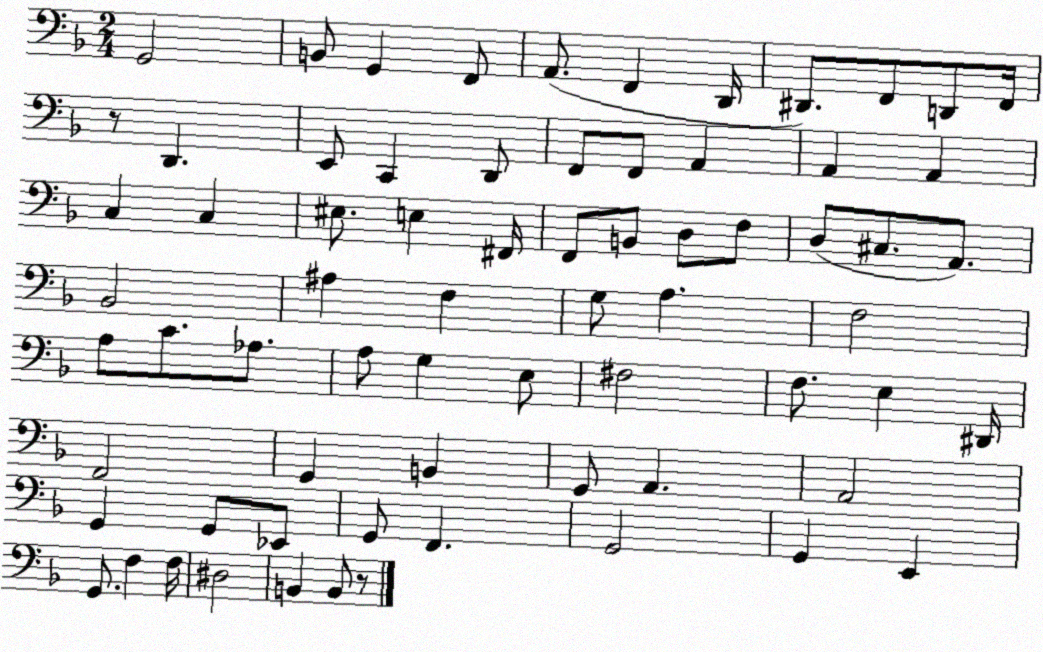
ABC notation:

X:1
T:
M:2/4
L:1/8
K:F clef=bass
G,,4 | =B,, G,,2 F,, | (A,,3/2 F,,2 D,,/2 | ^D,,3/2) F,, =D,, F,,/2 |
z D,,3 | E,, C,,2 D,, | F,, F,, A,,2 | A,,2 A,,2 |
C,2 C,2 | ^E,3/2 =E,2 ^F,,/2 | F,, =B,, D, F, | (D, ^C,3/2 A,,3/2) |
B,,4 | ^A,2 F,2 | G, A,3 | F,4 |
A, C3/2 _A,3/2 | A, G,2 E, | ^F,4 | F,3/2 E,2 ^D,,/2 |
F,,4 | G,,2 =B,,2 | G,, A,,3 | A,,4 |
G,,2 G,, _E,, | G,, F,,3 | G,,4 | G,,2 E,,2 |
G,,3/2 F,2 F,/2 | ^D,4 | =B,,2 =B,, z |]